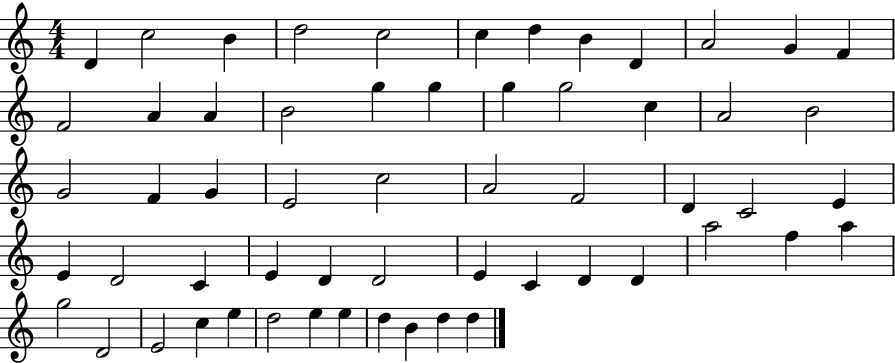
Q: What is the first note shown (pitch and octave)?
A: D4